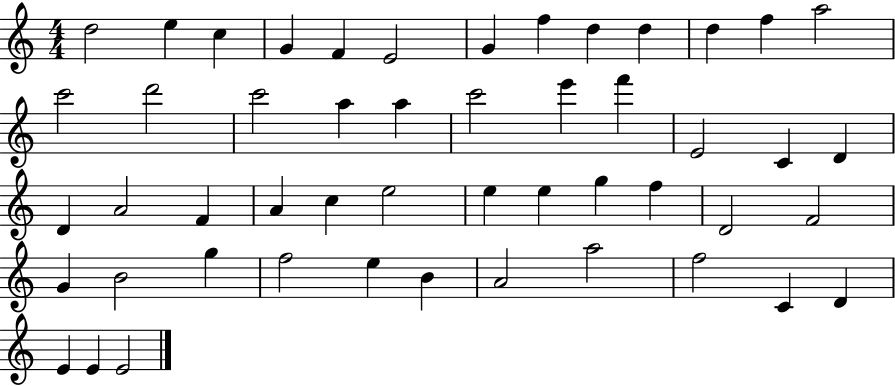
X:1
T:
M:4/4
L:1/8
K:C
d4 e2 c2 | G2 F2 E4 | G2 f2 d2 d2 | d2 f2 a4 |
c'4 d'4 | c'4 a2 a2 | c'4 e'2 f'2 | E4 C2 D2 |
D2 A4 F2 | A2 c2 e4 | e2 e2 g2 f2 | D4 F4 |
G2 B4 g2 | f4 e2 B2 | A4 a4 | f4 C2 D2 |
E2 E2 E4 |]